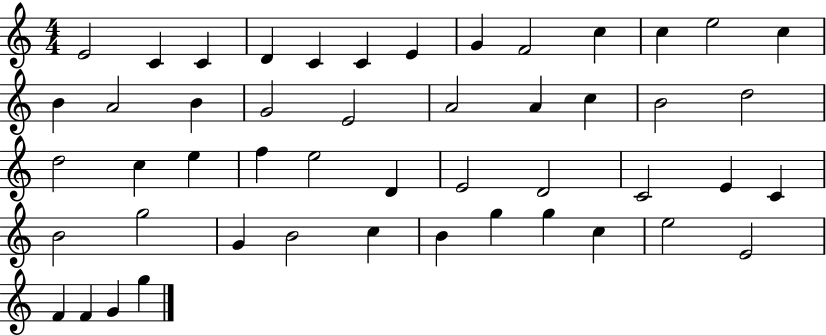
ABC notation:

X:1
T:
M:4/4
L:1/8
K:C
E4 C2 C2 | D2 C2 C2 E2 | G2 F4 c2 | c2 e4 c2 |
B2 A4 B2 | G4 E4 | A4 A2 c2 | B4 d4 |
d4 c2 e2 | f2 e4 D2 | E4 D4 | C4 E2 C2 |
B4 g4 | G2 B4 c2 | B2 g2 g2 c2 | e4 E4 |
F2 F2 G2 g2 |]